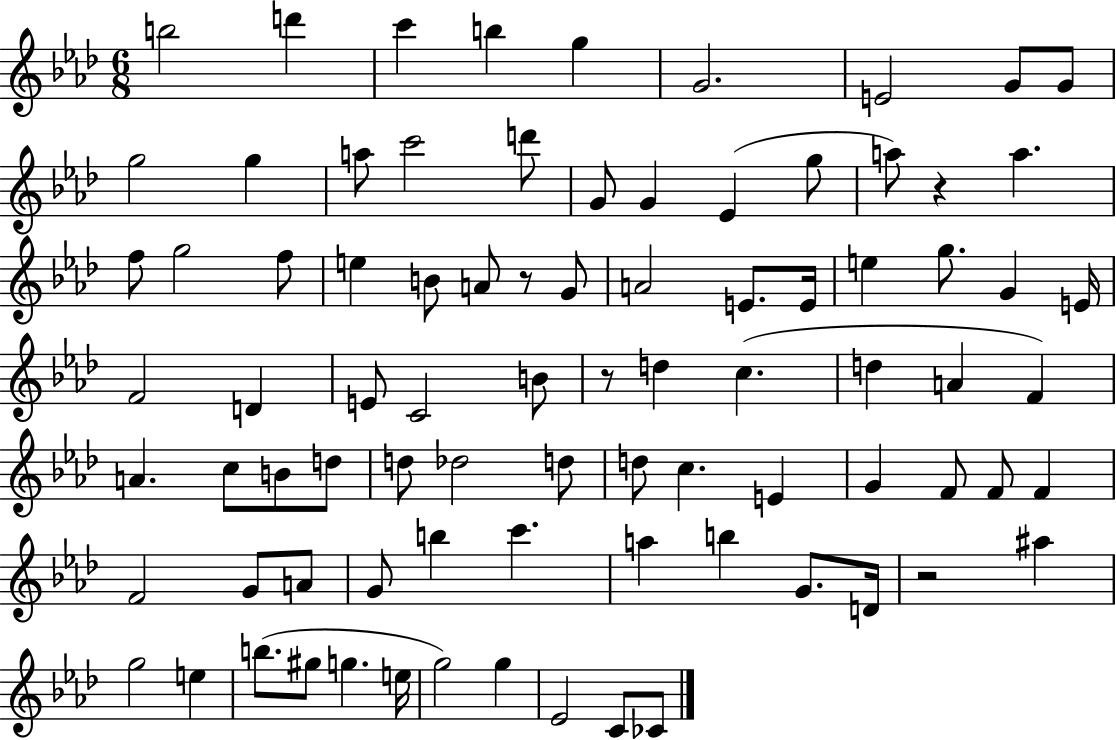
X:1
T:
M:6/8
L:1/8
K:Ab
=b4 =d'2 | c'2 =b2 g2 | G6 | =E4 G G |
g4 g2 | =a c'4 =d' | G G2 (E2 g | =a) z2 =a3 |
f g4 f | =e2 =B =A z G | =A4 =E3/2 =E/2 | =e2 g3/2 G2 =E/2 |
F4 =D2 | =E C4 =B | z =d2 (c3 | =d2 =A2 F2) |
=A3 c =B =d | =d _d4 =d | =d c3 =E2 | G2 F F F2 |
F4 G =A | G =b2 c'3 | =a2 =b2 G3/2 =D/2 | z4 ^a2 |
g4 =e2 | (=b3/2 ^g =g3 =e/2 | g4) g2 | E4 C _C |]